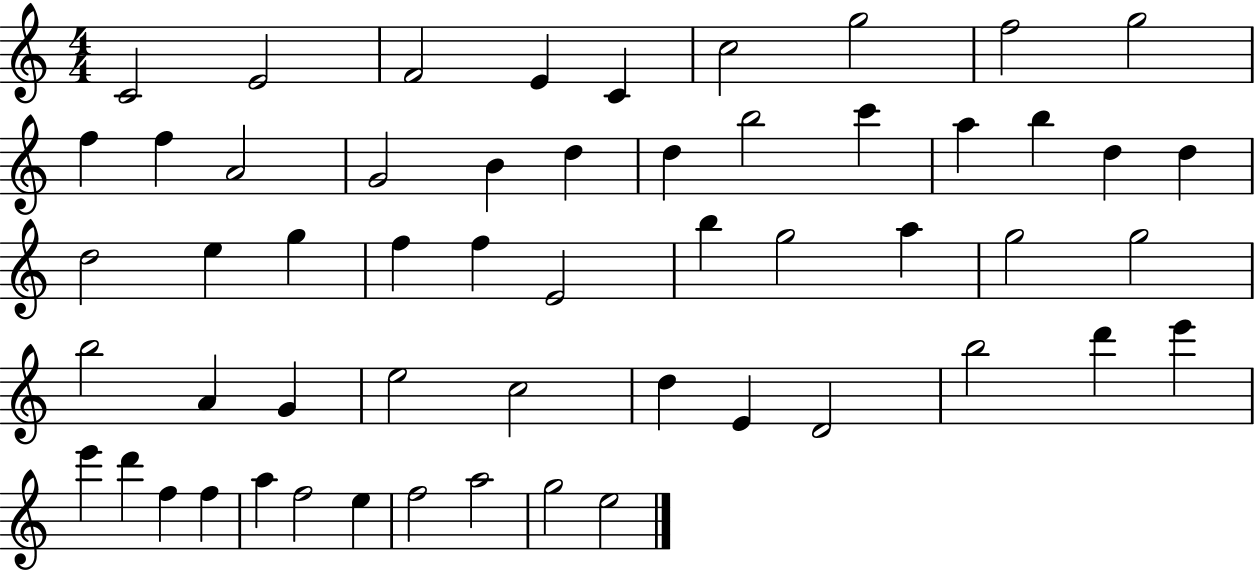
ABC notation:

X:1
T:
M:4/4
L:1/8
K:C
C4 E4 | F4 E2 C2 | c4 g4 | f4 g4 |
f2 f2 A4 | G4 B2 d2 | d2 b4 c'2 | a2 b2 d2 d2 |
d4 e2 g2 | f2 f2 E4 | b2 g4 a2 | g4 g4 |
b4 A2 G2 | e4 c4 | d2 E2 D4 | b4 d'2 e'2 |
e'2 d'2 f2 f2 | a2 f4 e2 | f4 a4 | g4 e4 |]